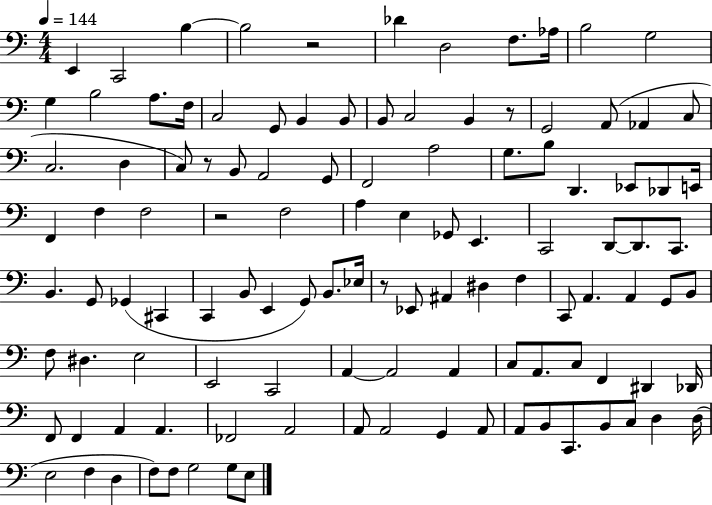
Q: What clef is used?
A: bass